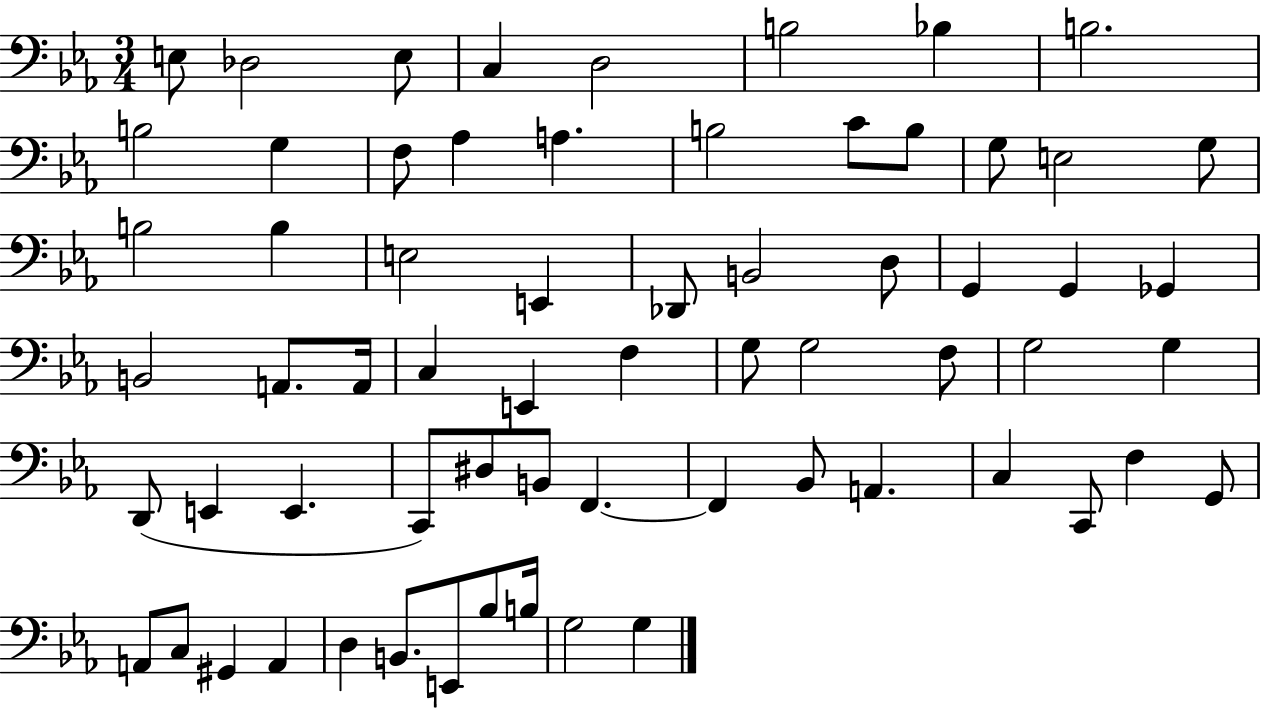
{
  \clef bass
  \numericTimeSignature
  \time 3/4
  \key ees \major
  e8 des2 e8 | c4 d2 | b2 bes4 | b2. | \break b2 g4 | f8 aes4 a4. | b2 c'8 b8 | g8 e2 g8 | \break b2 b4 | e2 e,4 | des,8 b,2 d8 | g,4 g,4 ges,4 | \break b,2 a,8. a,16 | c4 e,4 f4 | g8 g2 f8 | g2 g4 | \break d,8( e,4 e,4. | c,8) dis8 b,8 f,4.~ | f,4 bes,8 a,4. | c4 c,8 f4 g,8 | \break a,8 c8 gis,4 a,4 | d4 b,8. e,8 bes8 b16 | g2 g4 | \bar "|."
}